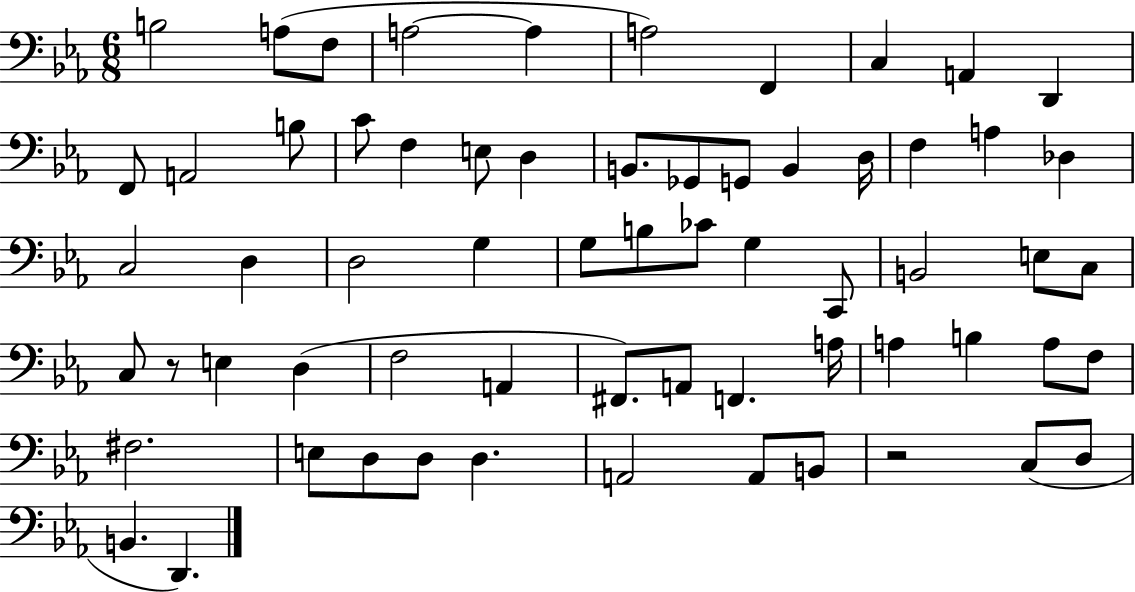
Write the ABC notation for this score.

X:1
T:
M:6/8
L:1/8
K:Eb clef=bass
=B,4 (=A, F, | =A,4- =A,2 | =A,4) F,,2 | C,2 =A,,2 D,,2 |
F,, =A,,4 =B, | C F,2 =E, D,2 | =B,,3/2 _G,, =G,, =B,,2 D,/2 | F,2 =A,2 _D,2 |
C,4 D,2 | D,4 G,2 | G, =B, _C G,2 =C,, | =B,,4 =E, C, |
C, z =E,2 (D,2 | F,4 =A,,2 | ^F,,3/2) =A,, =F,,3 =A,/2 | =A,2 =B,2 =A, F, |
^F,6 | =E, D, D, D,3 | =A,,4 =A,, =B,, | z4 (C, D, |
=B,,3 D,,3) |]